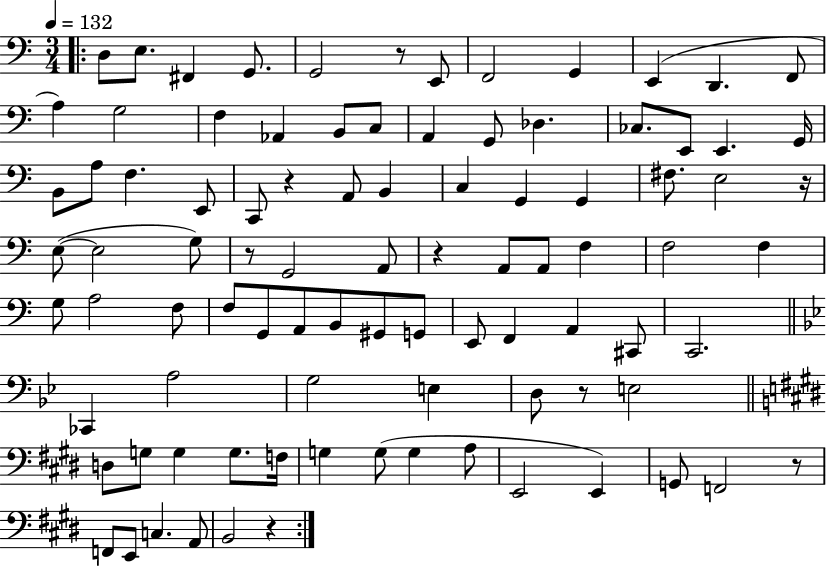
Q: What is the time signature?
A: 3/4